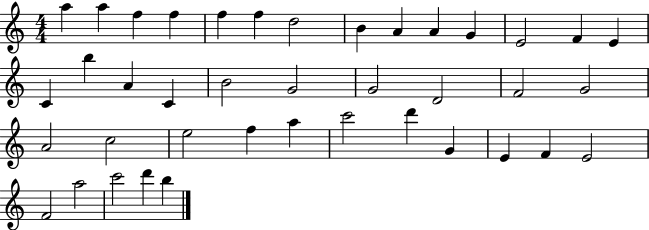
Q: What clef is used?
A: treble